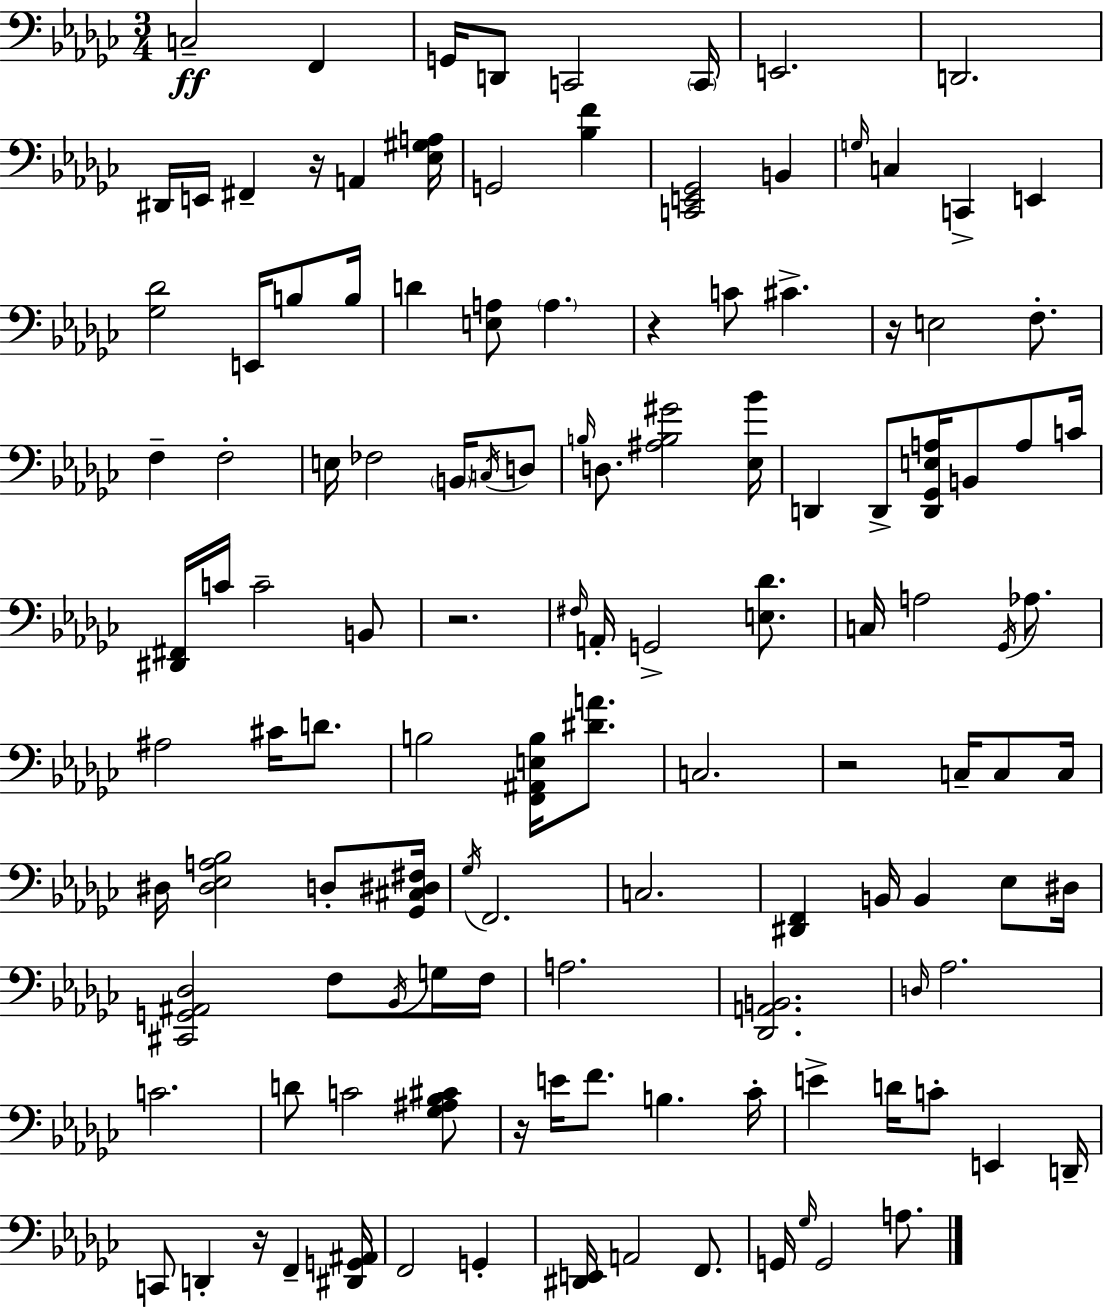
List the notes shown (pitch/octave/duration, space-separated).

C3/h F2/q G2/s D2/e C2/h C2/s E2/h. D2/h. D#2/s E2/s F#2/q R/s A2/q [Eb3,G#3,A3]/s G2/h [Bb3,F4]/q [C2,E2,Gb2]/h B2/q {G3/s} C3/q C2/q E2/q [Gb3,Db4]/h E2/s B3/e B3/s D4/q [E3,A3]/e A3/q. R/q C4/e C#4/q. R/s E3/h F3/e. F3/q F3/h E3/s Fb3/h B2/s {C3/s} D3/e {B3/s} D3/e. [A#3,B3,G#4]/h [Eb3,Bb4]/s D2/q D2/e [D2,Gb2,E3,A3]/s B2/e A3/e C4/s [D#2,F#2]/s C4/s C4/h B2/e R/h. {F#3/s} A2/s G2/h [E3,Db4]/e. C3/s A3/h {Gb2/s} Ab3/e. A#3/h C#4/s D4/e. B3/h [F2,A#2,E3,B3]/s [D#4,A4]/e. C3/h. R/h C3/s C3/e C3/s D#3/s [D#3,Eb3,A3,Bb3]/h D3/e [Gb2,C#3,D#3,F#3]/s {Gb3/s} F2/h. C3/h. [D#2,F2]/q B2/s B2/q Eb3/e D#3/s [C#2,G2,A#2,Db3]/h F3/e {Bb2/s} G3/s F3/s A3/h. [Db2,A2,B2]/h. {D3/s} Ab3/h. C4/h. D4/e C4/h [Gb3,A#3,Bb3,C#4]/e R/s E4/s F4/e. B3/q. Cb4/s E4/q D4/s C4/e E2/q D2/s C2/e D2/q R/s F2/q [D#2,G2,A#2]/s F2/h G2/q [D#2,E2]/s A2/h F2/e. G2/s {Gb3/s} G2/h A3/e.